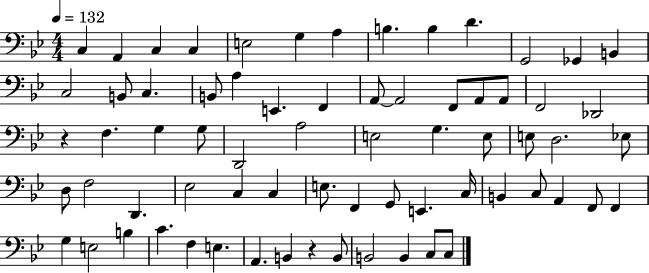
X:1
T:
M:4/4
L:1/8
Q:1/4=132
K:Bb clef=bass
C,2 A,,2 C,2 C,2 | =E,4 G,2 A,2 | =B,3 =B,2 D3 | G,,4 _G,,2 =B,,2 |
C,4 =B,, C,3 | =B,, A,2 =E,,3 F,,2 | A,,- A,,4 F,, A,, A,, | F,,4 _D,,4 |
z2 F,3 G,2 G, | D,,4 A,4 | =E,4 G,3 =E, | =E, D,6 _E, |
D, F,4 D,,3 | E,4 C,2 C,2 | =E,3/2 F,,2 G,, =E,,3 C,/2 | =B,,2 C, A,,2 F,, F,,2 |
G,2 =E,4 =B,2 | C3 F,2 =E,3 | A,,3 =B,,2 z2 =B,, | =B,,4 =B,,2 C, C, |]